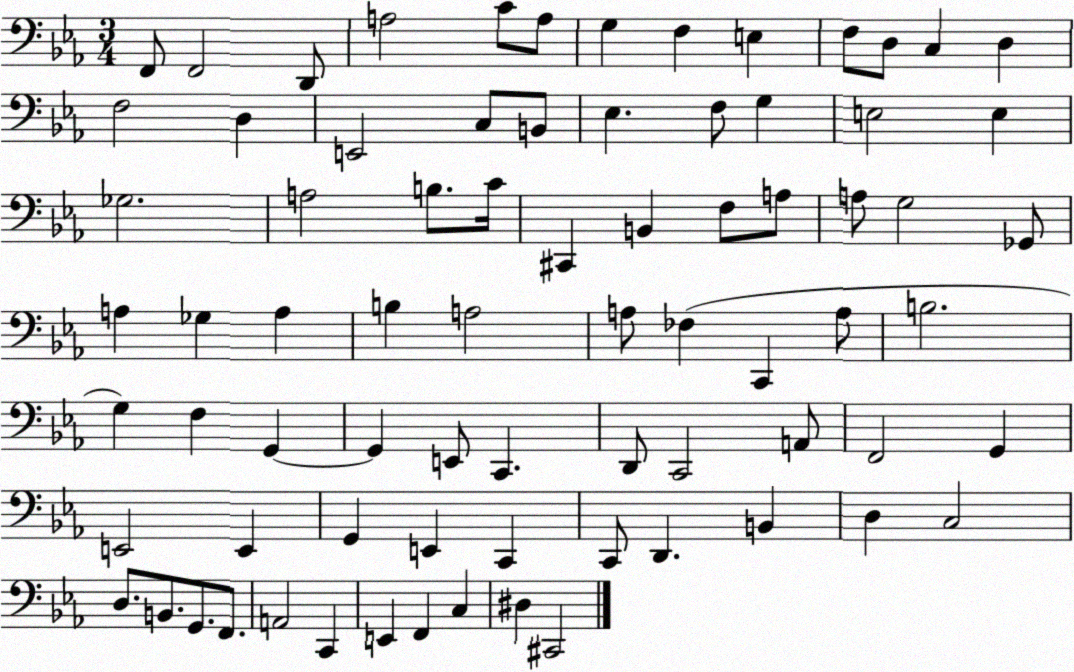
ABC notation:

X:1
T:
M:3/4
L:1/8
K:Eb clef=bass
F,, F,,4 D,, | =A,4 C =A, | G,2 F,2 =E,2 | F, D, C,2 D,2 |
F,4 D,2 | =E,,4 C, =B,, | E,3 F, G,2 | =E,4 =E,2 |
_G,6 | =A,4 =B,3/2 C/2 | ^C,,2 =B,,2 F, =A, | =A, G,4 _G,, |
=A,2 _G,2 =A,2 | =B,2 =A,4 | =A, (_F,2 C,,2 =A, | =B,6 |
G,2) F,2 G,,2- | G,,2 =E,, C,,3 | D,, C,,4 =A,, | F,,4 G,,2 |
=E,,4 =E,,2 | G,,2 =E,,2 C,,2 | C,, D,,3 =B,,2 | D,2 C,4 |
D,3/2 =B,,3/2 G,,3/2 F,,3/2 | =A,,4 C,,2 | =E,,2 F,,2 C,2 | ^D,2 ^C,,4 |]